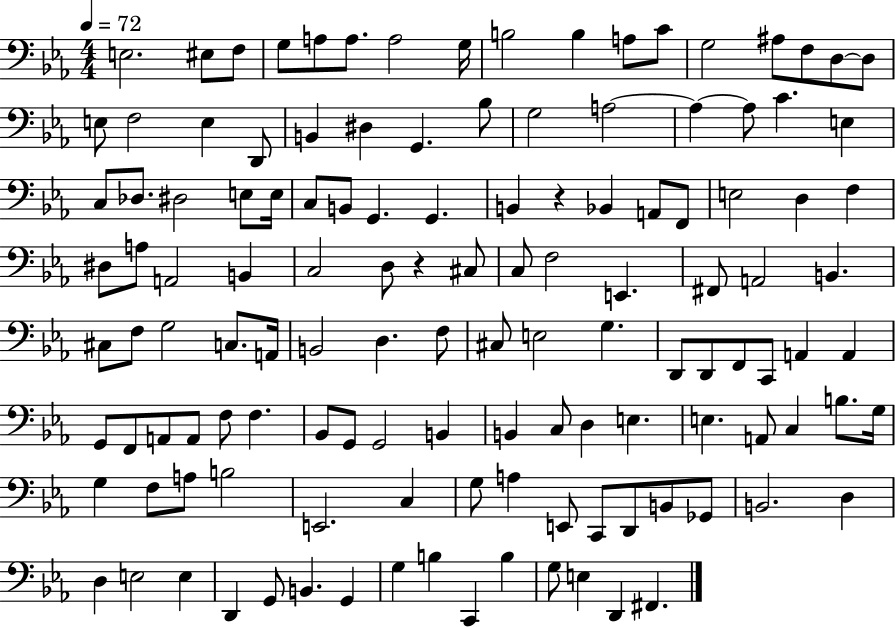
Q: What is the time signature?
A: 4/4